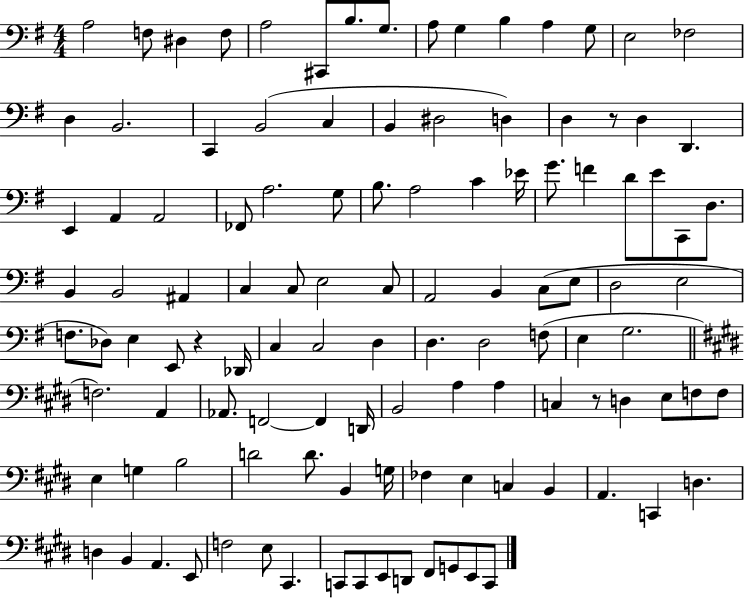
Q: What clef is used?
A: bass